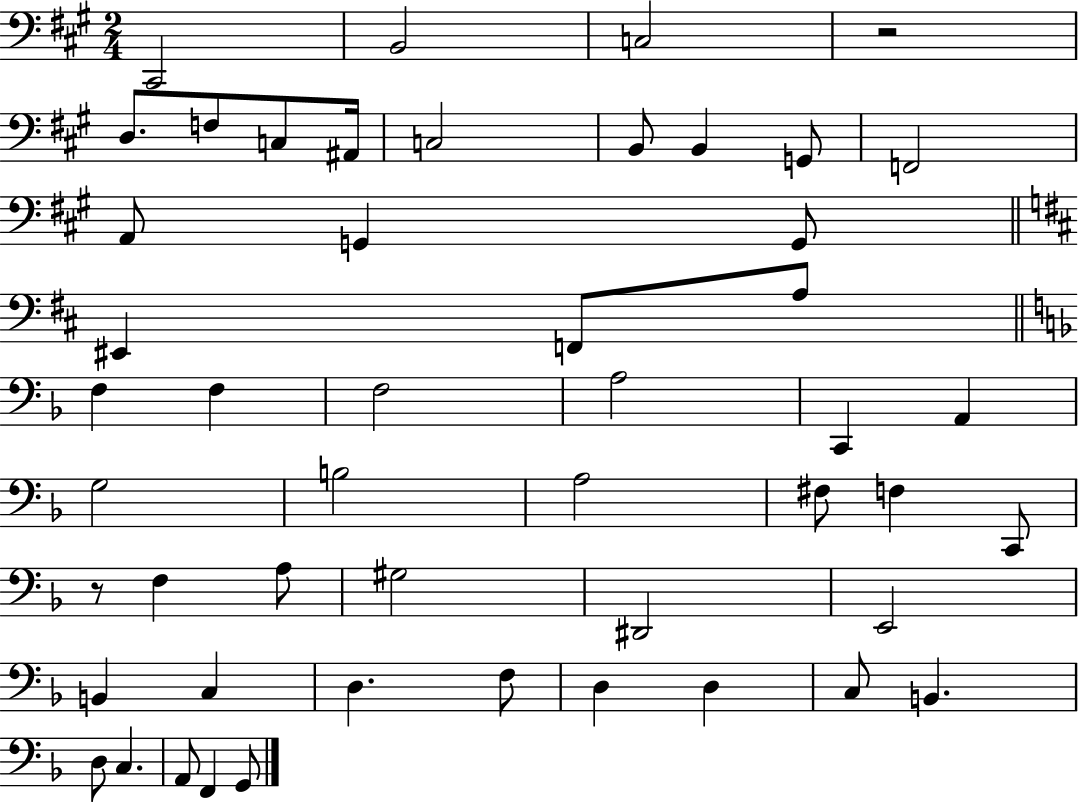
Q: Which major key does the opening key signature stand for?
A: A major